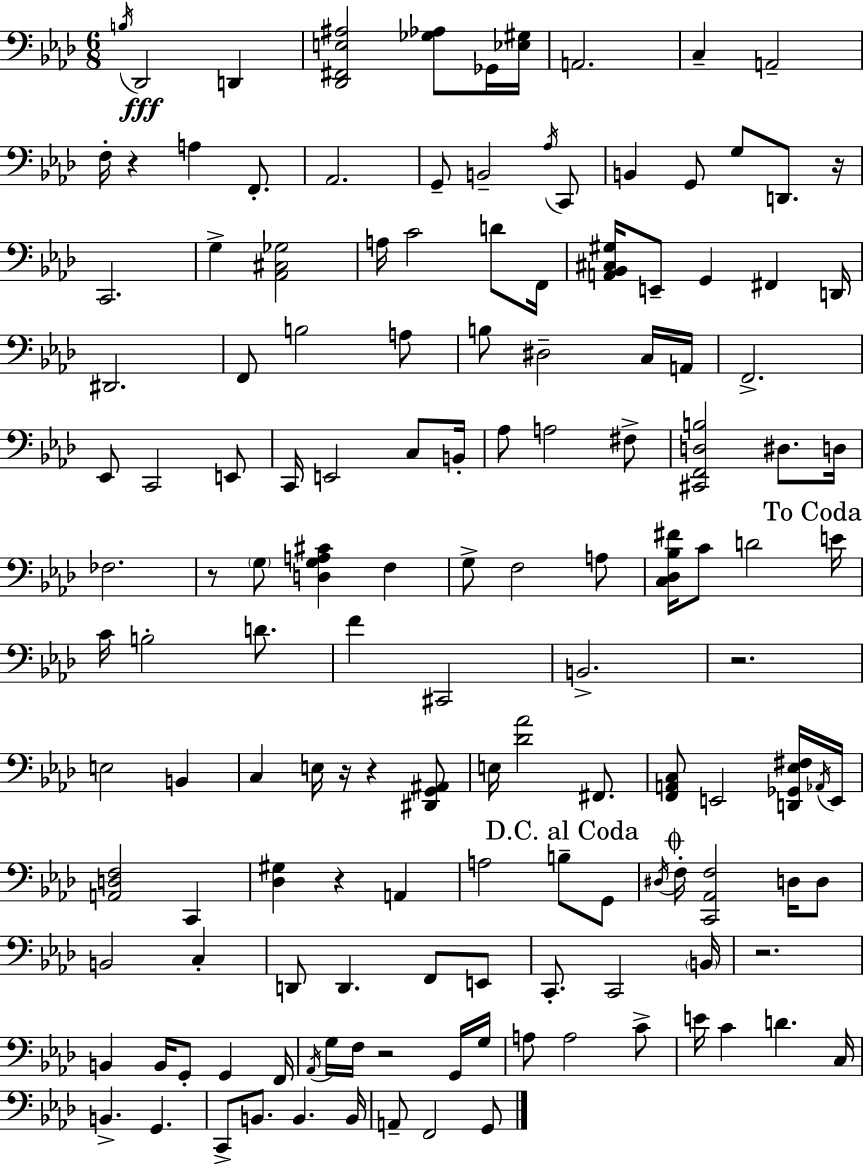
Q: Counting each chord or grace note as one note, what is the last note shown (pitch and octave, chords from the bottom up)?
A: G2